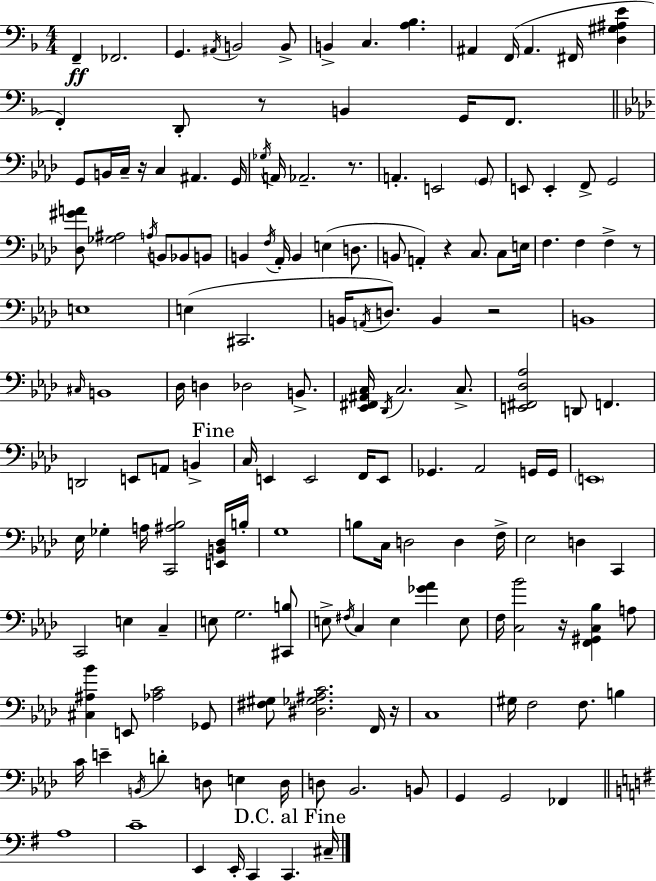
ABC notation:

X:1
T:
M:4/4
L:1/8
K:Dm clef=bass
!ff!!tenuto!F,,2 _F,,6 | G,,3 {/^A,,/2} =B,,4 !accent!=B,, | !accent!=B,,2 C,3 [A,_B,]3 | ^A,,2 (F,,/2 ^A,,3 ^F,,/2 [D,^G,^A,E]2 |
.F,,2) .D,, z =B,,2 G,,/2 F,,3/2 ||
K:Fm clef=bass
G,, =B,,/2 !tenuto!C,/2 z/2 C,2 ^A,,3 G,,/2 | {/_G,/2} =A,,/2 !tenuto!_A,,6 z3/2 | .=A,,3 =E,,4 G,, | =E,, .=E,,2 !accent!F,, G,,4 |
[D,^G=A] [_G,^A,]4 {/=A,/2} =B,, _B,, =B,, | =B,,2 {/F,/2} .A,,/2 =B,,2 (=E,2 =D,3/2 | =B,, .=A,,2) z2 C,3/2 C, =E,/2 | F,3 F,2 !accent!F,2 z |
=E,8 | (=E,2 ^C,,6 | =B,,/2 {/=A,,/2} =D,3/2) =B,,2 z4 | =B,,8 |
{^C,/2} =B,,8 | D,/2 =D,2 _D,4 !accent!=B,,3/2 | [E,,^F,,^A,,C,]/2 {/D,,/2} C,6 !accent!C,3/2 | [=E,,^F,,D,A,]4 =D,, =F,,3 |
=D,,4 =E,, =A,, !accent!=B,,2 "^Fine"| C,/2 =E,,2 =E,,4 F,,/2 =E,, | _G,,3 A,,4 =G,,/2 =G,,/2 | =E,,8 |
E,/2 ._G,2 =A,/2 [C,,^A,B,]4 [=E,,=B,,D,]/2 .=B,/2 | G,8 | =B, C,/2 =D,4 =D,2 !accent!F,/2 | E,4 =D,2 C,,2 |
C,,4 =E,2 !tenuto!C,2 | =E, G,6 [^C,,=B,] | !accent!=E, {/^F,/2} C,2 =E,2 [_GA]2 =E, | F,/2 [C,B]4 z/2 [F,,^G,,C,B,]2 =A, |
[^C,^A,B]2 =E,, [_A,=C]4 _G,, | [^F,^G,] [^D,_G,^A,C]6 =F,,/2 z/2 | C,8 | ^G,/2 F,4 F,3/2 =B,2 |
C/2 !tenuto!=E2 {/=B,,/2} .=D2 =D, =E,2 =D,/2 | =D, B,,6 =B,, | G,,2 G,,4 _F,,2 ||
K:Em clef=bass
A,8 | !tenuto!C8 | E,,2 .E,,/2 C,,2 C,,3 !tenuto!^C,/2 "^D.C. al Fine"|]